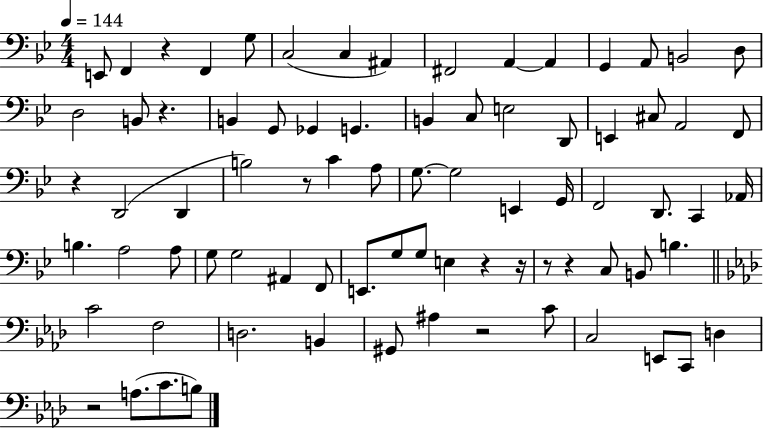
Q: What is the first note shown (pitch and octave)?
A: E2